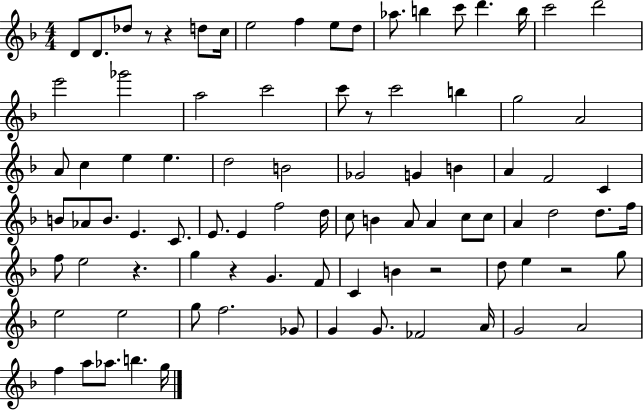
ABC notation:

X:1
T:
M:4/4
L:1/8
K:F
D D3/2 _d z z2 =d c/2 | e4 f2 e d | _a3/2 =b2 c' d'3 =b/2 | c'4 d'4 |
e'4 _g'4 | a4 c'4 | c' z c'4 =b2 | g4 A4 |
A c2 e2 e3 | d4 =B4 | _G4 =G2 =B2 | A2 F4 C2 |
=B _A =B3/2 E3 C3/2 | E3/2 E2 f4 d/2 | c =B2 A A2 c c | A2 d4 d3/2 f/2 |
f e4 z3 | g2 z2 G3 F | C2 =B2 z4 | d e2 z4 g |
e4 e4 | g f6 _G | G2 G3/2 _F4 A/2 | G4 A4 |
f2 a _a3/2 =b3 g/2 |]